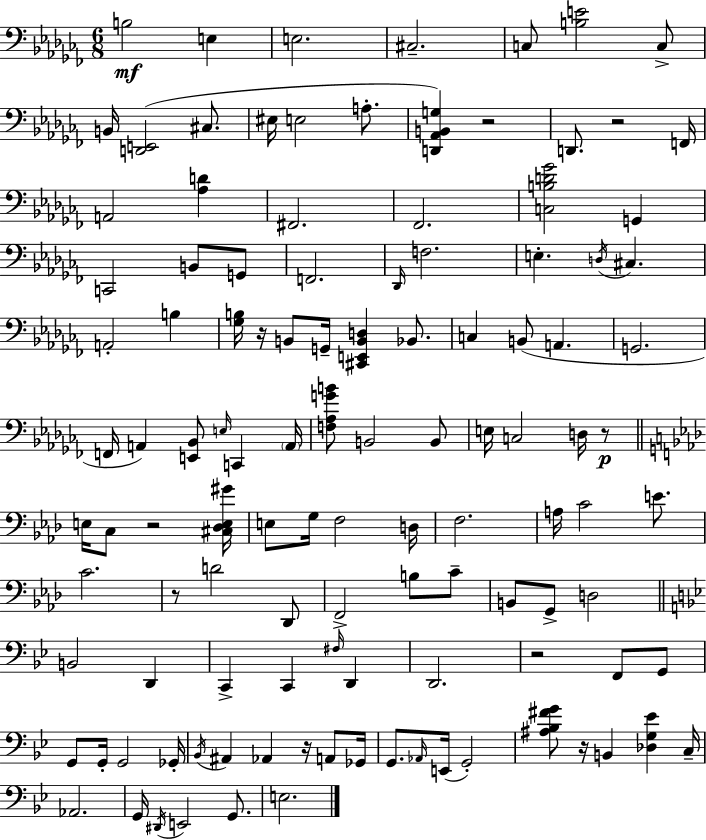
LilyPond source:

{
  \clef bass
  \numericTimeSignature
  \time 6/8
  \key aes \minor
  b2\mf e4 | e2. | cis2.-- | c8 <b e'>2 c8-> | \break b,16 <d, e,>2( cis8. | eis16 e2 a8.-. | <d, aes, b, g>4) r2 | d,8. r2 f,16 | \break a,2 <aes d'>4 | fis,2. | fes,2. | <c b d' ges'>2 g,4 | \break c,2 b,8 g,8 | f,2. | \grace { des,16 } f2. | e4.-. \acciaccatura { d16 } cis4. | \break a,2-. b4 | <ges b>16 r16 b,8 g,16-- <cis, e, b, d>4 bes,8. | c4 b,8( a,4. | g,2. | \break f,16 a,4) <e, bes,>8 \grace { e16 } c,4 \parenthesize a,16 | <f aes g' b'>8 b,2 b,8 | e16 c2 d16 r8\p | \bar "||" \break \key f \minor e16 c8 r2 <cis des e gis'>16 | e8 g16 f2 d16 | f2. | a16 c'2 e'8. | \break c'2. | r8 d'2 des,8 | f,2-> b8 c'8-- | b,8 g,8-> d2 | \break \bar "||" \break \key g \minor b,2 d,4 | c,4-> c,4 \grace { fis16 } d,4 | d,2. | r2 f,8 g,8 | \break g,8 g,16-. g,2 ges,16-. | \acciaccatura { bes,16 } ais,4 aes,4 r16 a,8 ges,16 | g,8. \grace { aes,16 }( e,16 g,2-.) | <ais bes fis' g'>8 r16 b,4 <des g ees'>4 c16-- | \break aes,2. | g,16 \acciaccatura { dis,16 } e,2 g,8. | e2. | \bar "|."
}